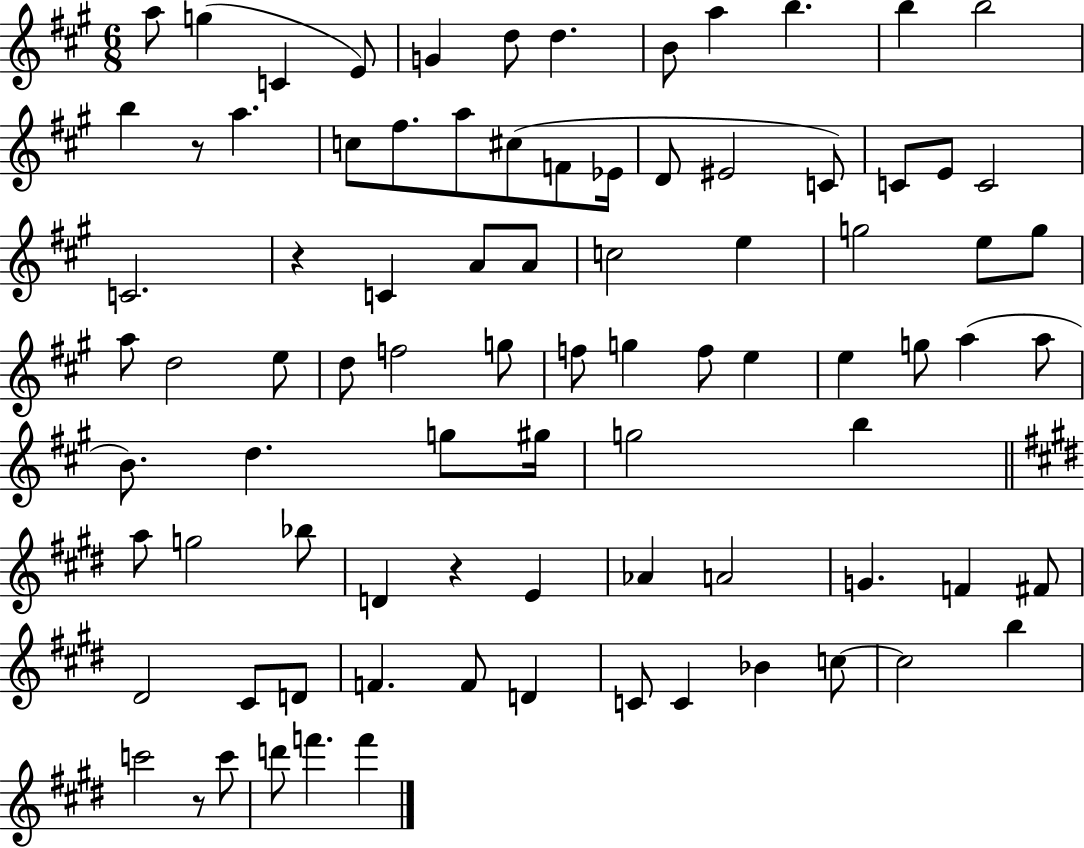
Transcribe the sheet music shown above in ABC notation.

X:1
T:
M:6/8
L:1/8
K:A
a (=g2 =C2 E) | =G2 d d3 | B a2 b3 | b2 b4 |
b2 z a3 | =c f3/2 a (^c =F _E/2 | D ^E4 =C) | =C E =C4 |
=C6 | z2 =C2 A A | =c4 e2 | =g4 e =g |
a d4 e | d =f4 =g | =f =g2 =f e2 | e2 =g (a2 a |
B3/2) d3 =g ^g/2 | =g4 b2 ||
K:E
a =g4 _b | =D2 z2 E2 | _A2 =A4 | =G3 =F2 ^F |
D4 C =D | =F3 =F =D2 | =C =C2 _B2 =c- | =c4 b2 |
=c'4 z =c' | =d' =f'3 =f'2 |]